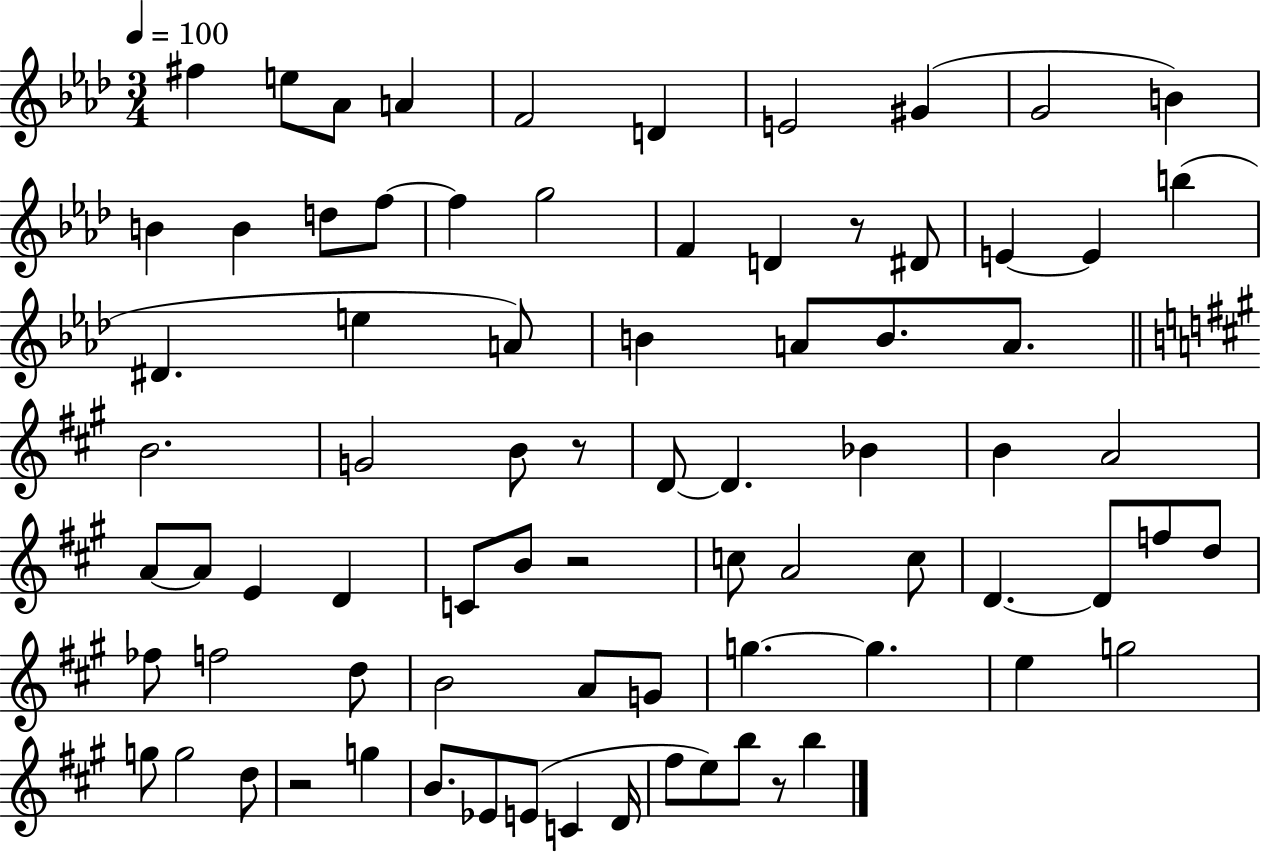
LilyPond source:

{
  \clef treble
  \numericTimeSignature
  \time 3/4
  \key aes \major
  \tempo 4 = 100
  fis''4 e''8 aes'8 a'4 | f'2 d'4 | e'2 gis'4( | g'2 b'4) | \break b'4 b'4 d''8 f''8~ | f''4 g''2 | f'4 d'4 r8 dis'8 | e'4~ e'4 b''4( | \break dis'4. e''4 a'8) | b'4 a'8 b'8. a'8. | \bar "||" \break \key a \major b'2. | g'2 b'8 r8 | d'8~ d'4. bes'4 | b'4 a'2 | \break a'8~ a'8 e'4 d'4 | c'8 b'8 r2 | c''8 a'2 c''8 | d'4.~ d'8 f''8 d''8 | \break fes''8 f''2 d''8 | b'2 a'8 g'8 | g''4.~ g''4. | e''4 g''2 | \break g''8 g''2 d''8 | r2 g''4 | b'8. ees'8 e'8( c'4 d'16 | fis''8 e''8) b''8 r8 b''4 | \break \bar "|."
}